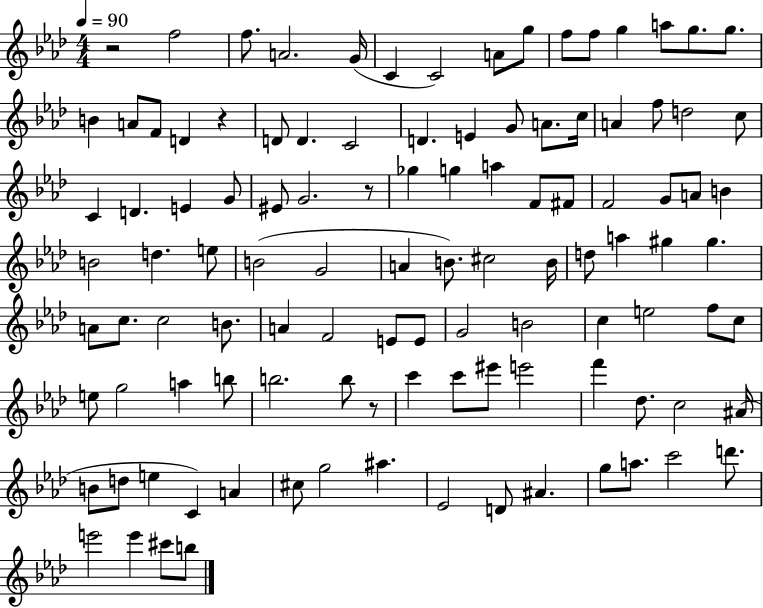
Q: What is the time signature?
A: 4/4